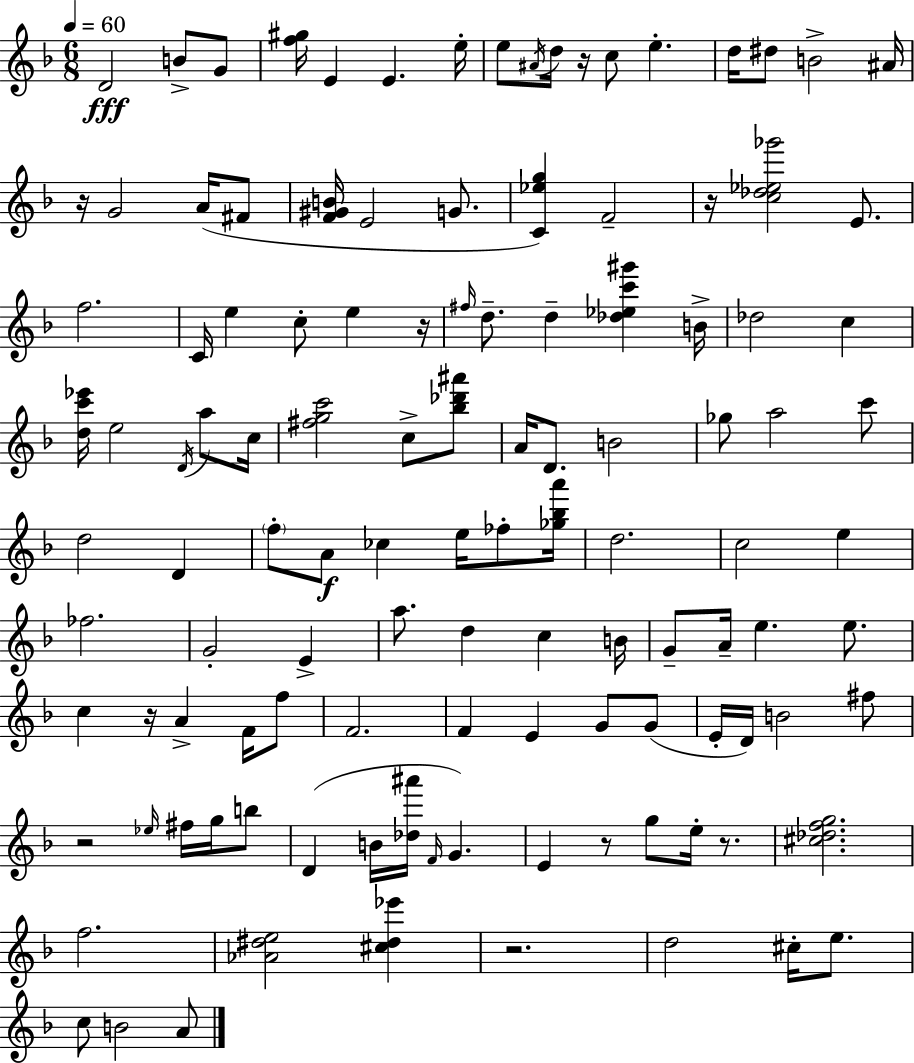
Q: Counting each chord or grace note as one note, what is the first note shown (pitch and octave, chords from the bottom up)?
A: D4